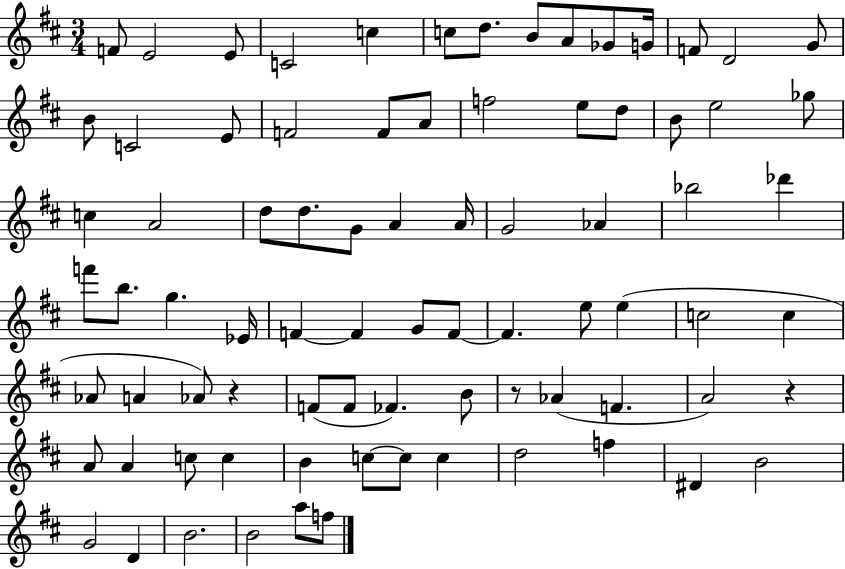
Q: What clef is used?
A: treble